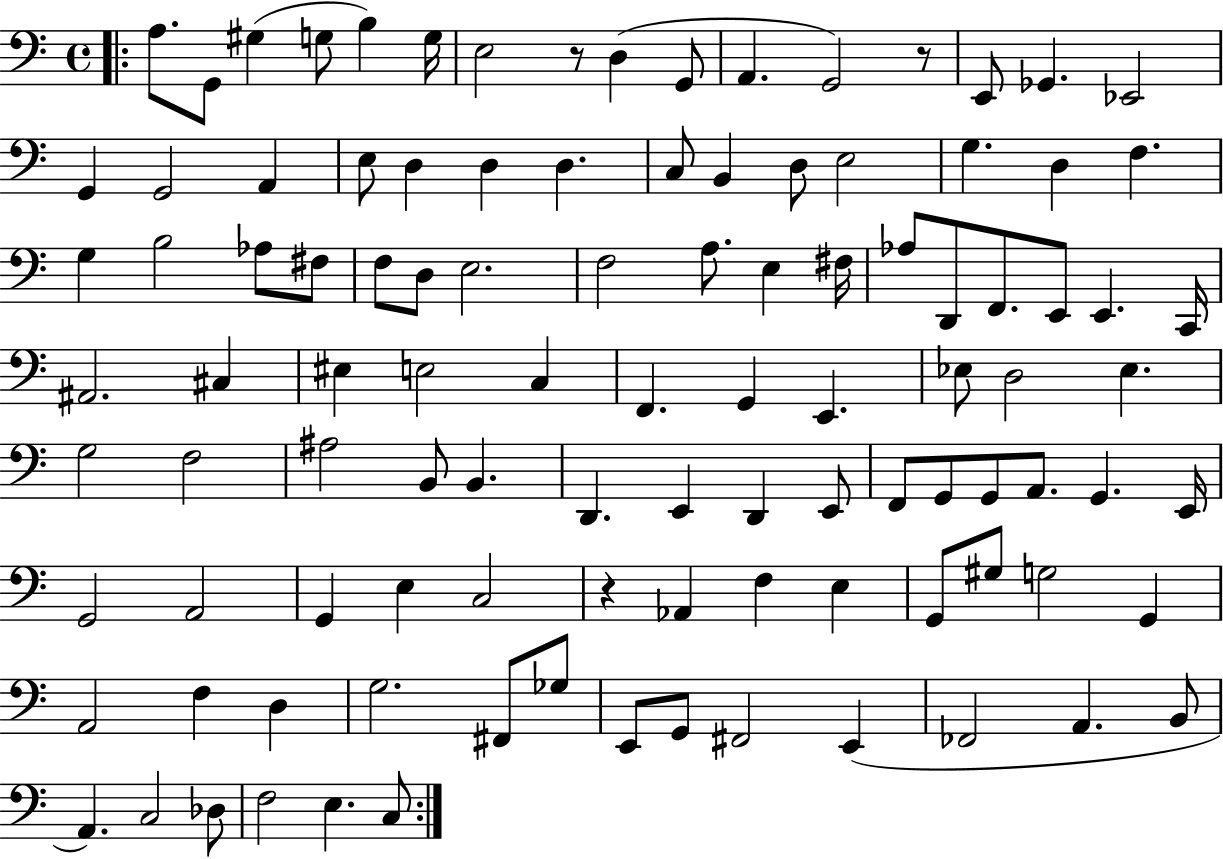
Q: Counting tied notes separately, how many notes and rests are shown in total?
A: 105